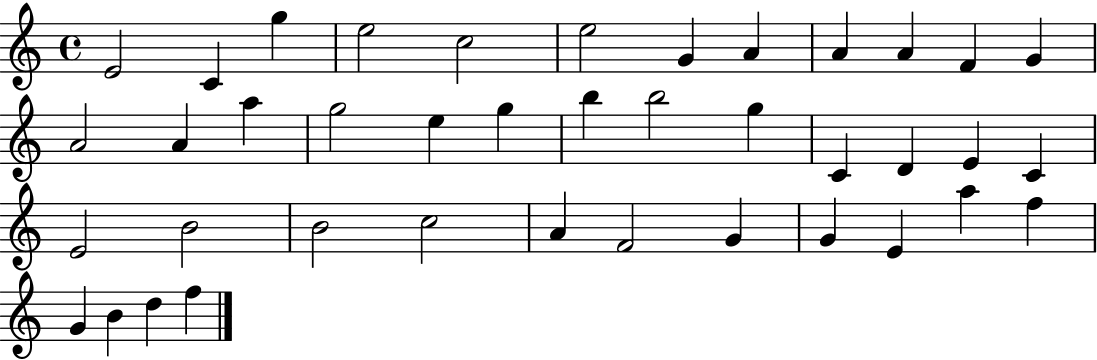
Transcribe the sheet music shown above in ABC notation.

X:1
T:
M:C
L:1/8
K:C
E4 C2 g2 | e4 c4 | e4 G2 A2 | A2 A2 F2 G2 |
A4 A2 a2 | g4 e2 g2 | b2 b4 g2 | C2 D2 E2 C2 |
E4 B4 | B4 c4 | A2 F4 G2 | G2 E2 a2 f2 |
G2 B2 d2 f2 |]